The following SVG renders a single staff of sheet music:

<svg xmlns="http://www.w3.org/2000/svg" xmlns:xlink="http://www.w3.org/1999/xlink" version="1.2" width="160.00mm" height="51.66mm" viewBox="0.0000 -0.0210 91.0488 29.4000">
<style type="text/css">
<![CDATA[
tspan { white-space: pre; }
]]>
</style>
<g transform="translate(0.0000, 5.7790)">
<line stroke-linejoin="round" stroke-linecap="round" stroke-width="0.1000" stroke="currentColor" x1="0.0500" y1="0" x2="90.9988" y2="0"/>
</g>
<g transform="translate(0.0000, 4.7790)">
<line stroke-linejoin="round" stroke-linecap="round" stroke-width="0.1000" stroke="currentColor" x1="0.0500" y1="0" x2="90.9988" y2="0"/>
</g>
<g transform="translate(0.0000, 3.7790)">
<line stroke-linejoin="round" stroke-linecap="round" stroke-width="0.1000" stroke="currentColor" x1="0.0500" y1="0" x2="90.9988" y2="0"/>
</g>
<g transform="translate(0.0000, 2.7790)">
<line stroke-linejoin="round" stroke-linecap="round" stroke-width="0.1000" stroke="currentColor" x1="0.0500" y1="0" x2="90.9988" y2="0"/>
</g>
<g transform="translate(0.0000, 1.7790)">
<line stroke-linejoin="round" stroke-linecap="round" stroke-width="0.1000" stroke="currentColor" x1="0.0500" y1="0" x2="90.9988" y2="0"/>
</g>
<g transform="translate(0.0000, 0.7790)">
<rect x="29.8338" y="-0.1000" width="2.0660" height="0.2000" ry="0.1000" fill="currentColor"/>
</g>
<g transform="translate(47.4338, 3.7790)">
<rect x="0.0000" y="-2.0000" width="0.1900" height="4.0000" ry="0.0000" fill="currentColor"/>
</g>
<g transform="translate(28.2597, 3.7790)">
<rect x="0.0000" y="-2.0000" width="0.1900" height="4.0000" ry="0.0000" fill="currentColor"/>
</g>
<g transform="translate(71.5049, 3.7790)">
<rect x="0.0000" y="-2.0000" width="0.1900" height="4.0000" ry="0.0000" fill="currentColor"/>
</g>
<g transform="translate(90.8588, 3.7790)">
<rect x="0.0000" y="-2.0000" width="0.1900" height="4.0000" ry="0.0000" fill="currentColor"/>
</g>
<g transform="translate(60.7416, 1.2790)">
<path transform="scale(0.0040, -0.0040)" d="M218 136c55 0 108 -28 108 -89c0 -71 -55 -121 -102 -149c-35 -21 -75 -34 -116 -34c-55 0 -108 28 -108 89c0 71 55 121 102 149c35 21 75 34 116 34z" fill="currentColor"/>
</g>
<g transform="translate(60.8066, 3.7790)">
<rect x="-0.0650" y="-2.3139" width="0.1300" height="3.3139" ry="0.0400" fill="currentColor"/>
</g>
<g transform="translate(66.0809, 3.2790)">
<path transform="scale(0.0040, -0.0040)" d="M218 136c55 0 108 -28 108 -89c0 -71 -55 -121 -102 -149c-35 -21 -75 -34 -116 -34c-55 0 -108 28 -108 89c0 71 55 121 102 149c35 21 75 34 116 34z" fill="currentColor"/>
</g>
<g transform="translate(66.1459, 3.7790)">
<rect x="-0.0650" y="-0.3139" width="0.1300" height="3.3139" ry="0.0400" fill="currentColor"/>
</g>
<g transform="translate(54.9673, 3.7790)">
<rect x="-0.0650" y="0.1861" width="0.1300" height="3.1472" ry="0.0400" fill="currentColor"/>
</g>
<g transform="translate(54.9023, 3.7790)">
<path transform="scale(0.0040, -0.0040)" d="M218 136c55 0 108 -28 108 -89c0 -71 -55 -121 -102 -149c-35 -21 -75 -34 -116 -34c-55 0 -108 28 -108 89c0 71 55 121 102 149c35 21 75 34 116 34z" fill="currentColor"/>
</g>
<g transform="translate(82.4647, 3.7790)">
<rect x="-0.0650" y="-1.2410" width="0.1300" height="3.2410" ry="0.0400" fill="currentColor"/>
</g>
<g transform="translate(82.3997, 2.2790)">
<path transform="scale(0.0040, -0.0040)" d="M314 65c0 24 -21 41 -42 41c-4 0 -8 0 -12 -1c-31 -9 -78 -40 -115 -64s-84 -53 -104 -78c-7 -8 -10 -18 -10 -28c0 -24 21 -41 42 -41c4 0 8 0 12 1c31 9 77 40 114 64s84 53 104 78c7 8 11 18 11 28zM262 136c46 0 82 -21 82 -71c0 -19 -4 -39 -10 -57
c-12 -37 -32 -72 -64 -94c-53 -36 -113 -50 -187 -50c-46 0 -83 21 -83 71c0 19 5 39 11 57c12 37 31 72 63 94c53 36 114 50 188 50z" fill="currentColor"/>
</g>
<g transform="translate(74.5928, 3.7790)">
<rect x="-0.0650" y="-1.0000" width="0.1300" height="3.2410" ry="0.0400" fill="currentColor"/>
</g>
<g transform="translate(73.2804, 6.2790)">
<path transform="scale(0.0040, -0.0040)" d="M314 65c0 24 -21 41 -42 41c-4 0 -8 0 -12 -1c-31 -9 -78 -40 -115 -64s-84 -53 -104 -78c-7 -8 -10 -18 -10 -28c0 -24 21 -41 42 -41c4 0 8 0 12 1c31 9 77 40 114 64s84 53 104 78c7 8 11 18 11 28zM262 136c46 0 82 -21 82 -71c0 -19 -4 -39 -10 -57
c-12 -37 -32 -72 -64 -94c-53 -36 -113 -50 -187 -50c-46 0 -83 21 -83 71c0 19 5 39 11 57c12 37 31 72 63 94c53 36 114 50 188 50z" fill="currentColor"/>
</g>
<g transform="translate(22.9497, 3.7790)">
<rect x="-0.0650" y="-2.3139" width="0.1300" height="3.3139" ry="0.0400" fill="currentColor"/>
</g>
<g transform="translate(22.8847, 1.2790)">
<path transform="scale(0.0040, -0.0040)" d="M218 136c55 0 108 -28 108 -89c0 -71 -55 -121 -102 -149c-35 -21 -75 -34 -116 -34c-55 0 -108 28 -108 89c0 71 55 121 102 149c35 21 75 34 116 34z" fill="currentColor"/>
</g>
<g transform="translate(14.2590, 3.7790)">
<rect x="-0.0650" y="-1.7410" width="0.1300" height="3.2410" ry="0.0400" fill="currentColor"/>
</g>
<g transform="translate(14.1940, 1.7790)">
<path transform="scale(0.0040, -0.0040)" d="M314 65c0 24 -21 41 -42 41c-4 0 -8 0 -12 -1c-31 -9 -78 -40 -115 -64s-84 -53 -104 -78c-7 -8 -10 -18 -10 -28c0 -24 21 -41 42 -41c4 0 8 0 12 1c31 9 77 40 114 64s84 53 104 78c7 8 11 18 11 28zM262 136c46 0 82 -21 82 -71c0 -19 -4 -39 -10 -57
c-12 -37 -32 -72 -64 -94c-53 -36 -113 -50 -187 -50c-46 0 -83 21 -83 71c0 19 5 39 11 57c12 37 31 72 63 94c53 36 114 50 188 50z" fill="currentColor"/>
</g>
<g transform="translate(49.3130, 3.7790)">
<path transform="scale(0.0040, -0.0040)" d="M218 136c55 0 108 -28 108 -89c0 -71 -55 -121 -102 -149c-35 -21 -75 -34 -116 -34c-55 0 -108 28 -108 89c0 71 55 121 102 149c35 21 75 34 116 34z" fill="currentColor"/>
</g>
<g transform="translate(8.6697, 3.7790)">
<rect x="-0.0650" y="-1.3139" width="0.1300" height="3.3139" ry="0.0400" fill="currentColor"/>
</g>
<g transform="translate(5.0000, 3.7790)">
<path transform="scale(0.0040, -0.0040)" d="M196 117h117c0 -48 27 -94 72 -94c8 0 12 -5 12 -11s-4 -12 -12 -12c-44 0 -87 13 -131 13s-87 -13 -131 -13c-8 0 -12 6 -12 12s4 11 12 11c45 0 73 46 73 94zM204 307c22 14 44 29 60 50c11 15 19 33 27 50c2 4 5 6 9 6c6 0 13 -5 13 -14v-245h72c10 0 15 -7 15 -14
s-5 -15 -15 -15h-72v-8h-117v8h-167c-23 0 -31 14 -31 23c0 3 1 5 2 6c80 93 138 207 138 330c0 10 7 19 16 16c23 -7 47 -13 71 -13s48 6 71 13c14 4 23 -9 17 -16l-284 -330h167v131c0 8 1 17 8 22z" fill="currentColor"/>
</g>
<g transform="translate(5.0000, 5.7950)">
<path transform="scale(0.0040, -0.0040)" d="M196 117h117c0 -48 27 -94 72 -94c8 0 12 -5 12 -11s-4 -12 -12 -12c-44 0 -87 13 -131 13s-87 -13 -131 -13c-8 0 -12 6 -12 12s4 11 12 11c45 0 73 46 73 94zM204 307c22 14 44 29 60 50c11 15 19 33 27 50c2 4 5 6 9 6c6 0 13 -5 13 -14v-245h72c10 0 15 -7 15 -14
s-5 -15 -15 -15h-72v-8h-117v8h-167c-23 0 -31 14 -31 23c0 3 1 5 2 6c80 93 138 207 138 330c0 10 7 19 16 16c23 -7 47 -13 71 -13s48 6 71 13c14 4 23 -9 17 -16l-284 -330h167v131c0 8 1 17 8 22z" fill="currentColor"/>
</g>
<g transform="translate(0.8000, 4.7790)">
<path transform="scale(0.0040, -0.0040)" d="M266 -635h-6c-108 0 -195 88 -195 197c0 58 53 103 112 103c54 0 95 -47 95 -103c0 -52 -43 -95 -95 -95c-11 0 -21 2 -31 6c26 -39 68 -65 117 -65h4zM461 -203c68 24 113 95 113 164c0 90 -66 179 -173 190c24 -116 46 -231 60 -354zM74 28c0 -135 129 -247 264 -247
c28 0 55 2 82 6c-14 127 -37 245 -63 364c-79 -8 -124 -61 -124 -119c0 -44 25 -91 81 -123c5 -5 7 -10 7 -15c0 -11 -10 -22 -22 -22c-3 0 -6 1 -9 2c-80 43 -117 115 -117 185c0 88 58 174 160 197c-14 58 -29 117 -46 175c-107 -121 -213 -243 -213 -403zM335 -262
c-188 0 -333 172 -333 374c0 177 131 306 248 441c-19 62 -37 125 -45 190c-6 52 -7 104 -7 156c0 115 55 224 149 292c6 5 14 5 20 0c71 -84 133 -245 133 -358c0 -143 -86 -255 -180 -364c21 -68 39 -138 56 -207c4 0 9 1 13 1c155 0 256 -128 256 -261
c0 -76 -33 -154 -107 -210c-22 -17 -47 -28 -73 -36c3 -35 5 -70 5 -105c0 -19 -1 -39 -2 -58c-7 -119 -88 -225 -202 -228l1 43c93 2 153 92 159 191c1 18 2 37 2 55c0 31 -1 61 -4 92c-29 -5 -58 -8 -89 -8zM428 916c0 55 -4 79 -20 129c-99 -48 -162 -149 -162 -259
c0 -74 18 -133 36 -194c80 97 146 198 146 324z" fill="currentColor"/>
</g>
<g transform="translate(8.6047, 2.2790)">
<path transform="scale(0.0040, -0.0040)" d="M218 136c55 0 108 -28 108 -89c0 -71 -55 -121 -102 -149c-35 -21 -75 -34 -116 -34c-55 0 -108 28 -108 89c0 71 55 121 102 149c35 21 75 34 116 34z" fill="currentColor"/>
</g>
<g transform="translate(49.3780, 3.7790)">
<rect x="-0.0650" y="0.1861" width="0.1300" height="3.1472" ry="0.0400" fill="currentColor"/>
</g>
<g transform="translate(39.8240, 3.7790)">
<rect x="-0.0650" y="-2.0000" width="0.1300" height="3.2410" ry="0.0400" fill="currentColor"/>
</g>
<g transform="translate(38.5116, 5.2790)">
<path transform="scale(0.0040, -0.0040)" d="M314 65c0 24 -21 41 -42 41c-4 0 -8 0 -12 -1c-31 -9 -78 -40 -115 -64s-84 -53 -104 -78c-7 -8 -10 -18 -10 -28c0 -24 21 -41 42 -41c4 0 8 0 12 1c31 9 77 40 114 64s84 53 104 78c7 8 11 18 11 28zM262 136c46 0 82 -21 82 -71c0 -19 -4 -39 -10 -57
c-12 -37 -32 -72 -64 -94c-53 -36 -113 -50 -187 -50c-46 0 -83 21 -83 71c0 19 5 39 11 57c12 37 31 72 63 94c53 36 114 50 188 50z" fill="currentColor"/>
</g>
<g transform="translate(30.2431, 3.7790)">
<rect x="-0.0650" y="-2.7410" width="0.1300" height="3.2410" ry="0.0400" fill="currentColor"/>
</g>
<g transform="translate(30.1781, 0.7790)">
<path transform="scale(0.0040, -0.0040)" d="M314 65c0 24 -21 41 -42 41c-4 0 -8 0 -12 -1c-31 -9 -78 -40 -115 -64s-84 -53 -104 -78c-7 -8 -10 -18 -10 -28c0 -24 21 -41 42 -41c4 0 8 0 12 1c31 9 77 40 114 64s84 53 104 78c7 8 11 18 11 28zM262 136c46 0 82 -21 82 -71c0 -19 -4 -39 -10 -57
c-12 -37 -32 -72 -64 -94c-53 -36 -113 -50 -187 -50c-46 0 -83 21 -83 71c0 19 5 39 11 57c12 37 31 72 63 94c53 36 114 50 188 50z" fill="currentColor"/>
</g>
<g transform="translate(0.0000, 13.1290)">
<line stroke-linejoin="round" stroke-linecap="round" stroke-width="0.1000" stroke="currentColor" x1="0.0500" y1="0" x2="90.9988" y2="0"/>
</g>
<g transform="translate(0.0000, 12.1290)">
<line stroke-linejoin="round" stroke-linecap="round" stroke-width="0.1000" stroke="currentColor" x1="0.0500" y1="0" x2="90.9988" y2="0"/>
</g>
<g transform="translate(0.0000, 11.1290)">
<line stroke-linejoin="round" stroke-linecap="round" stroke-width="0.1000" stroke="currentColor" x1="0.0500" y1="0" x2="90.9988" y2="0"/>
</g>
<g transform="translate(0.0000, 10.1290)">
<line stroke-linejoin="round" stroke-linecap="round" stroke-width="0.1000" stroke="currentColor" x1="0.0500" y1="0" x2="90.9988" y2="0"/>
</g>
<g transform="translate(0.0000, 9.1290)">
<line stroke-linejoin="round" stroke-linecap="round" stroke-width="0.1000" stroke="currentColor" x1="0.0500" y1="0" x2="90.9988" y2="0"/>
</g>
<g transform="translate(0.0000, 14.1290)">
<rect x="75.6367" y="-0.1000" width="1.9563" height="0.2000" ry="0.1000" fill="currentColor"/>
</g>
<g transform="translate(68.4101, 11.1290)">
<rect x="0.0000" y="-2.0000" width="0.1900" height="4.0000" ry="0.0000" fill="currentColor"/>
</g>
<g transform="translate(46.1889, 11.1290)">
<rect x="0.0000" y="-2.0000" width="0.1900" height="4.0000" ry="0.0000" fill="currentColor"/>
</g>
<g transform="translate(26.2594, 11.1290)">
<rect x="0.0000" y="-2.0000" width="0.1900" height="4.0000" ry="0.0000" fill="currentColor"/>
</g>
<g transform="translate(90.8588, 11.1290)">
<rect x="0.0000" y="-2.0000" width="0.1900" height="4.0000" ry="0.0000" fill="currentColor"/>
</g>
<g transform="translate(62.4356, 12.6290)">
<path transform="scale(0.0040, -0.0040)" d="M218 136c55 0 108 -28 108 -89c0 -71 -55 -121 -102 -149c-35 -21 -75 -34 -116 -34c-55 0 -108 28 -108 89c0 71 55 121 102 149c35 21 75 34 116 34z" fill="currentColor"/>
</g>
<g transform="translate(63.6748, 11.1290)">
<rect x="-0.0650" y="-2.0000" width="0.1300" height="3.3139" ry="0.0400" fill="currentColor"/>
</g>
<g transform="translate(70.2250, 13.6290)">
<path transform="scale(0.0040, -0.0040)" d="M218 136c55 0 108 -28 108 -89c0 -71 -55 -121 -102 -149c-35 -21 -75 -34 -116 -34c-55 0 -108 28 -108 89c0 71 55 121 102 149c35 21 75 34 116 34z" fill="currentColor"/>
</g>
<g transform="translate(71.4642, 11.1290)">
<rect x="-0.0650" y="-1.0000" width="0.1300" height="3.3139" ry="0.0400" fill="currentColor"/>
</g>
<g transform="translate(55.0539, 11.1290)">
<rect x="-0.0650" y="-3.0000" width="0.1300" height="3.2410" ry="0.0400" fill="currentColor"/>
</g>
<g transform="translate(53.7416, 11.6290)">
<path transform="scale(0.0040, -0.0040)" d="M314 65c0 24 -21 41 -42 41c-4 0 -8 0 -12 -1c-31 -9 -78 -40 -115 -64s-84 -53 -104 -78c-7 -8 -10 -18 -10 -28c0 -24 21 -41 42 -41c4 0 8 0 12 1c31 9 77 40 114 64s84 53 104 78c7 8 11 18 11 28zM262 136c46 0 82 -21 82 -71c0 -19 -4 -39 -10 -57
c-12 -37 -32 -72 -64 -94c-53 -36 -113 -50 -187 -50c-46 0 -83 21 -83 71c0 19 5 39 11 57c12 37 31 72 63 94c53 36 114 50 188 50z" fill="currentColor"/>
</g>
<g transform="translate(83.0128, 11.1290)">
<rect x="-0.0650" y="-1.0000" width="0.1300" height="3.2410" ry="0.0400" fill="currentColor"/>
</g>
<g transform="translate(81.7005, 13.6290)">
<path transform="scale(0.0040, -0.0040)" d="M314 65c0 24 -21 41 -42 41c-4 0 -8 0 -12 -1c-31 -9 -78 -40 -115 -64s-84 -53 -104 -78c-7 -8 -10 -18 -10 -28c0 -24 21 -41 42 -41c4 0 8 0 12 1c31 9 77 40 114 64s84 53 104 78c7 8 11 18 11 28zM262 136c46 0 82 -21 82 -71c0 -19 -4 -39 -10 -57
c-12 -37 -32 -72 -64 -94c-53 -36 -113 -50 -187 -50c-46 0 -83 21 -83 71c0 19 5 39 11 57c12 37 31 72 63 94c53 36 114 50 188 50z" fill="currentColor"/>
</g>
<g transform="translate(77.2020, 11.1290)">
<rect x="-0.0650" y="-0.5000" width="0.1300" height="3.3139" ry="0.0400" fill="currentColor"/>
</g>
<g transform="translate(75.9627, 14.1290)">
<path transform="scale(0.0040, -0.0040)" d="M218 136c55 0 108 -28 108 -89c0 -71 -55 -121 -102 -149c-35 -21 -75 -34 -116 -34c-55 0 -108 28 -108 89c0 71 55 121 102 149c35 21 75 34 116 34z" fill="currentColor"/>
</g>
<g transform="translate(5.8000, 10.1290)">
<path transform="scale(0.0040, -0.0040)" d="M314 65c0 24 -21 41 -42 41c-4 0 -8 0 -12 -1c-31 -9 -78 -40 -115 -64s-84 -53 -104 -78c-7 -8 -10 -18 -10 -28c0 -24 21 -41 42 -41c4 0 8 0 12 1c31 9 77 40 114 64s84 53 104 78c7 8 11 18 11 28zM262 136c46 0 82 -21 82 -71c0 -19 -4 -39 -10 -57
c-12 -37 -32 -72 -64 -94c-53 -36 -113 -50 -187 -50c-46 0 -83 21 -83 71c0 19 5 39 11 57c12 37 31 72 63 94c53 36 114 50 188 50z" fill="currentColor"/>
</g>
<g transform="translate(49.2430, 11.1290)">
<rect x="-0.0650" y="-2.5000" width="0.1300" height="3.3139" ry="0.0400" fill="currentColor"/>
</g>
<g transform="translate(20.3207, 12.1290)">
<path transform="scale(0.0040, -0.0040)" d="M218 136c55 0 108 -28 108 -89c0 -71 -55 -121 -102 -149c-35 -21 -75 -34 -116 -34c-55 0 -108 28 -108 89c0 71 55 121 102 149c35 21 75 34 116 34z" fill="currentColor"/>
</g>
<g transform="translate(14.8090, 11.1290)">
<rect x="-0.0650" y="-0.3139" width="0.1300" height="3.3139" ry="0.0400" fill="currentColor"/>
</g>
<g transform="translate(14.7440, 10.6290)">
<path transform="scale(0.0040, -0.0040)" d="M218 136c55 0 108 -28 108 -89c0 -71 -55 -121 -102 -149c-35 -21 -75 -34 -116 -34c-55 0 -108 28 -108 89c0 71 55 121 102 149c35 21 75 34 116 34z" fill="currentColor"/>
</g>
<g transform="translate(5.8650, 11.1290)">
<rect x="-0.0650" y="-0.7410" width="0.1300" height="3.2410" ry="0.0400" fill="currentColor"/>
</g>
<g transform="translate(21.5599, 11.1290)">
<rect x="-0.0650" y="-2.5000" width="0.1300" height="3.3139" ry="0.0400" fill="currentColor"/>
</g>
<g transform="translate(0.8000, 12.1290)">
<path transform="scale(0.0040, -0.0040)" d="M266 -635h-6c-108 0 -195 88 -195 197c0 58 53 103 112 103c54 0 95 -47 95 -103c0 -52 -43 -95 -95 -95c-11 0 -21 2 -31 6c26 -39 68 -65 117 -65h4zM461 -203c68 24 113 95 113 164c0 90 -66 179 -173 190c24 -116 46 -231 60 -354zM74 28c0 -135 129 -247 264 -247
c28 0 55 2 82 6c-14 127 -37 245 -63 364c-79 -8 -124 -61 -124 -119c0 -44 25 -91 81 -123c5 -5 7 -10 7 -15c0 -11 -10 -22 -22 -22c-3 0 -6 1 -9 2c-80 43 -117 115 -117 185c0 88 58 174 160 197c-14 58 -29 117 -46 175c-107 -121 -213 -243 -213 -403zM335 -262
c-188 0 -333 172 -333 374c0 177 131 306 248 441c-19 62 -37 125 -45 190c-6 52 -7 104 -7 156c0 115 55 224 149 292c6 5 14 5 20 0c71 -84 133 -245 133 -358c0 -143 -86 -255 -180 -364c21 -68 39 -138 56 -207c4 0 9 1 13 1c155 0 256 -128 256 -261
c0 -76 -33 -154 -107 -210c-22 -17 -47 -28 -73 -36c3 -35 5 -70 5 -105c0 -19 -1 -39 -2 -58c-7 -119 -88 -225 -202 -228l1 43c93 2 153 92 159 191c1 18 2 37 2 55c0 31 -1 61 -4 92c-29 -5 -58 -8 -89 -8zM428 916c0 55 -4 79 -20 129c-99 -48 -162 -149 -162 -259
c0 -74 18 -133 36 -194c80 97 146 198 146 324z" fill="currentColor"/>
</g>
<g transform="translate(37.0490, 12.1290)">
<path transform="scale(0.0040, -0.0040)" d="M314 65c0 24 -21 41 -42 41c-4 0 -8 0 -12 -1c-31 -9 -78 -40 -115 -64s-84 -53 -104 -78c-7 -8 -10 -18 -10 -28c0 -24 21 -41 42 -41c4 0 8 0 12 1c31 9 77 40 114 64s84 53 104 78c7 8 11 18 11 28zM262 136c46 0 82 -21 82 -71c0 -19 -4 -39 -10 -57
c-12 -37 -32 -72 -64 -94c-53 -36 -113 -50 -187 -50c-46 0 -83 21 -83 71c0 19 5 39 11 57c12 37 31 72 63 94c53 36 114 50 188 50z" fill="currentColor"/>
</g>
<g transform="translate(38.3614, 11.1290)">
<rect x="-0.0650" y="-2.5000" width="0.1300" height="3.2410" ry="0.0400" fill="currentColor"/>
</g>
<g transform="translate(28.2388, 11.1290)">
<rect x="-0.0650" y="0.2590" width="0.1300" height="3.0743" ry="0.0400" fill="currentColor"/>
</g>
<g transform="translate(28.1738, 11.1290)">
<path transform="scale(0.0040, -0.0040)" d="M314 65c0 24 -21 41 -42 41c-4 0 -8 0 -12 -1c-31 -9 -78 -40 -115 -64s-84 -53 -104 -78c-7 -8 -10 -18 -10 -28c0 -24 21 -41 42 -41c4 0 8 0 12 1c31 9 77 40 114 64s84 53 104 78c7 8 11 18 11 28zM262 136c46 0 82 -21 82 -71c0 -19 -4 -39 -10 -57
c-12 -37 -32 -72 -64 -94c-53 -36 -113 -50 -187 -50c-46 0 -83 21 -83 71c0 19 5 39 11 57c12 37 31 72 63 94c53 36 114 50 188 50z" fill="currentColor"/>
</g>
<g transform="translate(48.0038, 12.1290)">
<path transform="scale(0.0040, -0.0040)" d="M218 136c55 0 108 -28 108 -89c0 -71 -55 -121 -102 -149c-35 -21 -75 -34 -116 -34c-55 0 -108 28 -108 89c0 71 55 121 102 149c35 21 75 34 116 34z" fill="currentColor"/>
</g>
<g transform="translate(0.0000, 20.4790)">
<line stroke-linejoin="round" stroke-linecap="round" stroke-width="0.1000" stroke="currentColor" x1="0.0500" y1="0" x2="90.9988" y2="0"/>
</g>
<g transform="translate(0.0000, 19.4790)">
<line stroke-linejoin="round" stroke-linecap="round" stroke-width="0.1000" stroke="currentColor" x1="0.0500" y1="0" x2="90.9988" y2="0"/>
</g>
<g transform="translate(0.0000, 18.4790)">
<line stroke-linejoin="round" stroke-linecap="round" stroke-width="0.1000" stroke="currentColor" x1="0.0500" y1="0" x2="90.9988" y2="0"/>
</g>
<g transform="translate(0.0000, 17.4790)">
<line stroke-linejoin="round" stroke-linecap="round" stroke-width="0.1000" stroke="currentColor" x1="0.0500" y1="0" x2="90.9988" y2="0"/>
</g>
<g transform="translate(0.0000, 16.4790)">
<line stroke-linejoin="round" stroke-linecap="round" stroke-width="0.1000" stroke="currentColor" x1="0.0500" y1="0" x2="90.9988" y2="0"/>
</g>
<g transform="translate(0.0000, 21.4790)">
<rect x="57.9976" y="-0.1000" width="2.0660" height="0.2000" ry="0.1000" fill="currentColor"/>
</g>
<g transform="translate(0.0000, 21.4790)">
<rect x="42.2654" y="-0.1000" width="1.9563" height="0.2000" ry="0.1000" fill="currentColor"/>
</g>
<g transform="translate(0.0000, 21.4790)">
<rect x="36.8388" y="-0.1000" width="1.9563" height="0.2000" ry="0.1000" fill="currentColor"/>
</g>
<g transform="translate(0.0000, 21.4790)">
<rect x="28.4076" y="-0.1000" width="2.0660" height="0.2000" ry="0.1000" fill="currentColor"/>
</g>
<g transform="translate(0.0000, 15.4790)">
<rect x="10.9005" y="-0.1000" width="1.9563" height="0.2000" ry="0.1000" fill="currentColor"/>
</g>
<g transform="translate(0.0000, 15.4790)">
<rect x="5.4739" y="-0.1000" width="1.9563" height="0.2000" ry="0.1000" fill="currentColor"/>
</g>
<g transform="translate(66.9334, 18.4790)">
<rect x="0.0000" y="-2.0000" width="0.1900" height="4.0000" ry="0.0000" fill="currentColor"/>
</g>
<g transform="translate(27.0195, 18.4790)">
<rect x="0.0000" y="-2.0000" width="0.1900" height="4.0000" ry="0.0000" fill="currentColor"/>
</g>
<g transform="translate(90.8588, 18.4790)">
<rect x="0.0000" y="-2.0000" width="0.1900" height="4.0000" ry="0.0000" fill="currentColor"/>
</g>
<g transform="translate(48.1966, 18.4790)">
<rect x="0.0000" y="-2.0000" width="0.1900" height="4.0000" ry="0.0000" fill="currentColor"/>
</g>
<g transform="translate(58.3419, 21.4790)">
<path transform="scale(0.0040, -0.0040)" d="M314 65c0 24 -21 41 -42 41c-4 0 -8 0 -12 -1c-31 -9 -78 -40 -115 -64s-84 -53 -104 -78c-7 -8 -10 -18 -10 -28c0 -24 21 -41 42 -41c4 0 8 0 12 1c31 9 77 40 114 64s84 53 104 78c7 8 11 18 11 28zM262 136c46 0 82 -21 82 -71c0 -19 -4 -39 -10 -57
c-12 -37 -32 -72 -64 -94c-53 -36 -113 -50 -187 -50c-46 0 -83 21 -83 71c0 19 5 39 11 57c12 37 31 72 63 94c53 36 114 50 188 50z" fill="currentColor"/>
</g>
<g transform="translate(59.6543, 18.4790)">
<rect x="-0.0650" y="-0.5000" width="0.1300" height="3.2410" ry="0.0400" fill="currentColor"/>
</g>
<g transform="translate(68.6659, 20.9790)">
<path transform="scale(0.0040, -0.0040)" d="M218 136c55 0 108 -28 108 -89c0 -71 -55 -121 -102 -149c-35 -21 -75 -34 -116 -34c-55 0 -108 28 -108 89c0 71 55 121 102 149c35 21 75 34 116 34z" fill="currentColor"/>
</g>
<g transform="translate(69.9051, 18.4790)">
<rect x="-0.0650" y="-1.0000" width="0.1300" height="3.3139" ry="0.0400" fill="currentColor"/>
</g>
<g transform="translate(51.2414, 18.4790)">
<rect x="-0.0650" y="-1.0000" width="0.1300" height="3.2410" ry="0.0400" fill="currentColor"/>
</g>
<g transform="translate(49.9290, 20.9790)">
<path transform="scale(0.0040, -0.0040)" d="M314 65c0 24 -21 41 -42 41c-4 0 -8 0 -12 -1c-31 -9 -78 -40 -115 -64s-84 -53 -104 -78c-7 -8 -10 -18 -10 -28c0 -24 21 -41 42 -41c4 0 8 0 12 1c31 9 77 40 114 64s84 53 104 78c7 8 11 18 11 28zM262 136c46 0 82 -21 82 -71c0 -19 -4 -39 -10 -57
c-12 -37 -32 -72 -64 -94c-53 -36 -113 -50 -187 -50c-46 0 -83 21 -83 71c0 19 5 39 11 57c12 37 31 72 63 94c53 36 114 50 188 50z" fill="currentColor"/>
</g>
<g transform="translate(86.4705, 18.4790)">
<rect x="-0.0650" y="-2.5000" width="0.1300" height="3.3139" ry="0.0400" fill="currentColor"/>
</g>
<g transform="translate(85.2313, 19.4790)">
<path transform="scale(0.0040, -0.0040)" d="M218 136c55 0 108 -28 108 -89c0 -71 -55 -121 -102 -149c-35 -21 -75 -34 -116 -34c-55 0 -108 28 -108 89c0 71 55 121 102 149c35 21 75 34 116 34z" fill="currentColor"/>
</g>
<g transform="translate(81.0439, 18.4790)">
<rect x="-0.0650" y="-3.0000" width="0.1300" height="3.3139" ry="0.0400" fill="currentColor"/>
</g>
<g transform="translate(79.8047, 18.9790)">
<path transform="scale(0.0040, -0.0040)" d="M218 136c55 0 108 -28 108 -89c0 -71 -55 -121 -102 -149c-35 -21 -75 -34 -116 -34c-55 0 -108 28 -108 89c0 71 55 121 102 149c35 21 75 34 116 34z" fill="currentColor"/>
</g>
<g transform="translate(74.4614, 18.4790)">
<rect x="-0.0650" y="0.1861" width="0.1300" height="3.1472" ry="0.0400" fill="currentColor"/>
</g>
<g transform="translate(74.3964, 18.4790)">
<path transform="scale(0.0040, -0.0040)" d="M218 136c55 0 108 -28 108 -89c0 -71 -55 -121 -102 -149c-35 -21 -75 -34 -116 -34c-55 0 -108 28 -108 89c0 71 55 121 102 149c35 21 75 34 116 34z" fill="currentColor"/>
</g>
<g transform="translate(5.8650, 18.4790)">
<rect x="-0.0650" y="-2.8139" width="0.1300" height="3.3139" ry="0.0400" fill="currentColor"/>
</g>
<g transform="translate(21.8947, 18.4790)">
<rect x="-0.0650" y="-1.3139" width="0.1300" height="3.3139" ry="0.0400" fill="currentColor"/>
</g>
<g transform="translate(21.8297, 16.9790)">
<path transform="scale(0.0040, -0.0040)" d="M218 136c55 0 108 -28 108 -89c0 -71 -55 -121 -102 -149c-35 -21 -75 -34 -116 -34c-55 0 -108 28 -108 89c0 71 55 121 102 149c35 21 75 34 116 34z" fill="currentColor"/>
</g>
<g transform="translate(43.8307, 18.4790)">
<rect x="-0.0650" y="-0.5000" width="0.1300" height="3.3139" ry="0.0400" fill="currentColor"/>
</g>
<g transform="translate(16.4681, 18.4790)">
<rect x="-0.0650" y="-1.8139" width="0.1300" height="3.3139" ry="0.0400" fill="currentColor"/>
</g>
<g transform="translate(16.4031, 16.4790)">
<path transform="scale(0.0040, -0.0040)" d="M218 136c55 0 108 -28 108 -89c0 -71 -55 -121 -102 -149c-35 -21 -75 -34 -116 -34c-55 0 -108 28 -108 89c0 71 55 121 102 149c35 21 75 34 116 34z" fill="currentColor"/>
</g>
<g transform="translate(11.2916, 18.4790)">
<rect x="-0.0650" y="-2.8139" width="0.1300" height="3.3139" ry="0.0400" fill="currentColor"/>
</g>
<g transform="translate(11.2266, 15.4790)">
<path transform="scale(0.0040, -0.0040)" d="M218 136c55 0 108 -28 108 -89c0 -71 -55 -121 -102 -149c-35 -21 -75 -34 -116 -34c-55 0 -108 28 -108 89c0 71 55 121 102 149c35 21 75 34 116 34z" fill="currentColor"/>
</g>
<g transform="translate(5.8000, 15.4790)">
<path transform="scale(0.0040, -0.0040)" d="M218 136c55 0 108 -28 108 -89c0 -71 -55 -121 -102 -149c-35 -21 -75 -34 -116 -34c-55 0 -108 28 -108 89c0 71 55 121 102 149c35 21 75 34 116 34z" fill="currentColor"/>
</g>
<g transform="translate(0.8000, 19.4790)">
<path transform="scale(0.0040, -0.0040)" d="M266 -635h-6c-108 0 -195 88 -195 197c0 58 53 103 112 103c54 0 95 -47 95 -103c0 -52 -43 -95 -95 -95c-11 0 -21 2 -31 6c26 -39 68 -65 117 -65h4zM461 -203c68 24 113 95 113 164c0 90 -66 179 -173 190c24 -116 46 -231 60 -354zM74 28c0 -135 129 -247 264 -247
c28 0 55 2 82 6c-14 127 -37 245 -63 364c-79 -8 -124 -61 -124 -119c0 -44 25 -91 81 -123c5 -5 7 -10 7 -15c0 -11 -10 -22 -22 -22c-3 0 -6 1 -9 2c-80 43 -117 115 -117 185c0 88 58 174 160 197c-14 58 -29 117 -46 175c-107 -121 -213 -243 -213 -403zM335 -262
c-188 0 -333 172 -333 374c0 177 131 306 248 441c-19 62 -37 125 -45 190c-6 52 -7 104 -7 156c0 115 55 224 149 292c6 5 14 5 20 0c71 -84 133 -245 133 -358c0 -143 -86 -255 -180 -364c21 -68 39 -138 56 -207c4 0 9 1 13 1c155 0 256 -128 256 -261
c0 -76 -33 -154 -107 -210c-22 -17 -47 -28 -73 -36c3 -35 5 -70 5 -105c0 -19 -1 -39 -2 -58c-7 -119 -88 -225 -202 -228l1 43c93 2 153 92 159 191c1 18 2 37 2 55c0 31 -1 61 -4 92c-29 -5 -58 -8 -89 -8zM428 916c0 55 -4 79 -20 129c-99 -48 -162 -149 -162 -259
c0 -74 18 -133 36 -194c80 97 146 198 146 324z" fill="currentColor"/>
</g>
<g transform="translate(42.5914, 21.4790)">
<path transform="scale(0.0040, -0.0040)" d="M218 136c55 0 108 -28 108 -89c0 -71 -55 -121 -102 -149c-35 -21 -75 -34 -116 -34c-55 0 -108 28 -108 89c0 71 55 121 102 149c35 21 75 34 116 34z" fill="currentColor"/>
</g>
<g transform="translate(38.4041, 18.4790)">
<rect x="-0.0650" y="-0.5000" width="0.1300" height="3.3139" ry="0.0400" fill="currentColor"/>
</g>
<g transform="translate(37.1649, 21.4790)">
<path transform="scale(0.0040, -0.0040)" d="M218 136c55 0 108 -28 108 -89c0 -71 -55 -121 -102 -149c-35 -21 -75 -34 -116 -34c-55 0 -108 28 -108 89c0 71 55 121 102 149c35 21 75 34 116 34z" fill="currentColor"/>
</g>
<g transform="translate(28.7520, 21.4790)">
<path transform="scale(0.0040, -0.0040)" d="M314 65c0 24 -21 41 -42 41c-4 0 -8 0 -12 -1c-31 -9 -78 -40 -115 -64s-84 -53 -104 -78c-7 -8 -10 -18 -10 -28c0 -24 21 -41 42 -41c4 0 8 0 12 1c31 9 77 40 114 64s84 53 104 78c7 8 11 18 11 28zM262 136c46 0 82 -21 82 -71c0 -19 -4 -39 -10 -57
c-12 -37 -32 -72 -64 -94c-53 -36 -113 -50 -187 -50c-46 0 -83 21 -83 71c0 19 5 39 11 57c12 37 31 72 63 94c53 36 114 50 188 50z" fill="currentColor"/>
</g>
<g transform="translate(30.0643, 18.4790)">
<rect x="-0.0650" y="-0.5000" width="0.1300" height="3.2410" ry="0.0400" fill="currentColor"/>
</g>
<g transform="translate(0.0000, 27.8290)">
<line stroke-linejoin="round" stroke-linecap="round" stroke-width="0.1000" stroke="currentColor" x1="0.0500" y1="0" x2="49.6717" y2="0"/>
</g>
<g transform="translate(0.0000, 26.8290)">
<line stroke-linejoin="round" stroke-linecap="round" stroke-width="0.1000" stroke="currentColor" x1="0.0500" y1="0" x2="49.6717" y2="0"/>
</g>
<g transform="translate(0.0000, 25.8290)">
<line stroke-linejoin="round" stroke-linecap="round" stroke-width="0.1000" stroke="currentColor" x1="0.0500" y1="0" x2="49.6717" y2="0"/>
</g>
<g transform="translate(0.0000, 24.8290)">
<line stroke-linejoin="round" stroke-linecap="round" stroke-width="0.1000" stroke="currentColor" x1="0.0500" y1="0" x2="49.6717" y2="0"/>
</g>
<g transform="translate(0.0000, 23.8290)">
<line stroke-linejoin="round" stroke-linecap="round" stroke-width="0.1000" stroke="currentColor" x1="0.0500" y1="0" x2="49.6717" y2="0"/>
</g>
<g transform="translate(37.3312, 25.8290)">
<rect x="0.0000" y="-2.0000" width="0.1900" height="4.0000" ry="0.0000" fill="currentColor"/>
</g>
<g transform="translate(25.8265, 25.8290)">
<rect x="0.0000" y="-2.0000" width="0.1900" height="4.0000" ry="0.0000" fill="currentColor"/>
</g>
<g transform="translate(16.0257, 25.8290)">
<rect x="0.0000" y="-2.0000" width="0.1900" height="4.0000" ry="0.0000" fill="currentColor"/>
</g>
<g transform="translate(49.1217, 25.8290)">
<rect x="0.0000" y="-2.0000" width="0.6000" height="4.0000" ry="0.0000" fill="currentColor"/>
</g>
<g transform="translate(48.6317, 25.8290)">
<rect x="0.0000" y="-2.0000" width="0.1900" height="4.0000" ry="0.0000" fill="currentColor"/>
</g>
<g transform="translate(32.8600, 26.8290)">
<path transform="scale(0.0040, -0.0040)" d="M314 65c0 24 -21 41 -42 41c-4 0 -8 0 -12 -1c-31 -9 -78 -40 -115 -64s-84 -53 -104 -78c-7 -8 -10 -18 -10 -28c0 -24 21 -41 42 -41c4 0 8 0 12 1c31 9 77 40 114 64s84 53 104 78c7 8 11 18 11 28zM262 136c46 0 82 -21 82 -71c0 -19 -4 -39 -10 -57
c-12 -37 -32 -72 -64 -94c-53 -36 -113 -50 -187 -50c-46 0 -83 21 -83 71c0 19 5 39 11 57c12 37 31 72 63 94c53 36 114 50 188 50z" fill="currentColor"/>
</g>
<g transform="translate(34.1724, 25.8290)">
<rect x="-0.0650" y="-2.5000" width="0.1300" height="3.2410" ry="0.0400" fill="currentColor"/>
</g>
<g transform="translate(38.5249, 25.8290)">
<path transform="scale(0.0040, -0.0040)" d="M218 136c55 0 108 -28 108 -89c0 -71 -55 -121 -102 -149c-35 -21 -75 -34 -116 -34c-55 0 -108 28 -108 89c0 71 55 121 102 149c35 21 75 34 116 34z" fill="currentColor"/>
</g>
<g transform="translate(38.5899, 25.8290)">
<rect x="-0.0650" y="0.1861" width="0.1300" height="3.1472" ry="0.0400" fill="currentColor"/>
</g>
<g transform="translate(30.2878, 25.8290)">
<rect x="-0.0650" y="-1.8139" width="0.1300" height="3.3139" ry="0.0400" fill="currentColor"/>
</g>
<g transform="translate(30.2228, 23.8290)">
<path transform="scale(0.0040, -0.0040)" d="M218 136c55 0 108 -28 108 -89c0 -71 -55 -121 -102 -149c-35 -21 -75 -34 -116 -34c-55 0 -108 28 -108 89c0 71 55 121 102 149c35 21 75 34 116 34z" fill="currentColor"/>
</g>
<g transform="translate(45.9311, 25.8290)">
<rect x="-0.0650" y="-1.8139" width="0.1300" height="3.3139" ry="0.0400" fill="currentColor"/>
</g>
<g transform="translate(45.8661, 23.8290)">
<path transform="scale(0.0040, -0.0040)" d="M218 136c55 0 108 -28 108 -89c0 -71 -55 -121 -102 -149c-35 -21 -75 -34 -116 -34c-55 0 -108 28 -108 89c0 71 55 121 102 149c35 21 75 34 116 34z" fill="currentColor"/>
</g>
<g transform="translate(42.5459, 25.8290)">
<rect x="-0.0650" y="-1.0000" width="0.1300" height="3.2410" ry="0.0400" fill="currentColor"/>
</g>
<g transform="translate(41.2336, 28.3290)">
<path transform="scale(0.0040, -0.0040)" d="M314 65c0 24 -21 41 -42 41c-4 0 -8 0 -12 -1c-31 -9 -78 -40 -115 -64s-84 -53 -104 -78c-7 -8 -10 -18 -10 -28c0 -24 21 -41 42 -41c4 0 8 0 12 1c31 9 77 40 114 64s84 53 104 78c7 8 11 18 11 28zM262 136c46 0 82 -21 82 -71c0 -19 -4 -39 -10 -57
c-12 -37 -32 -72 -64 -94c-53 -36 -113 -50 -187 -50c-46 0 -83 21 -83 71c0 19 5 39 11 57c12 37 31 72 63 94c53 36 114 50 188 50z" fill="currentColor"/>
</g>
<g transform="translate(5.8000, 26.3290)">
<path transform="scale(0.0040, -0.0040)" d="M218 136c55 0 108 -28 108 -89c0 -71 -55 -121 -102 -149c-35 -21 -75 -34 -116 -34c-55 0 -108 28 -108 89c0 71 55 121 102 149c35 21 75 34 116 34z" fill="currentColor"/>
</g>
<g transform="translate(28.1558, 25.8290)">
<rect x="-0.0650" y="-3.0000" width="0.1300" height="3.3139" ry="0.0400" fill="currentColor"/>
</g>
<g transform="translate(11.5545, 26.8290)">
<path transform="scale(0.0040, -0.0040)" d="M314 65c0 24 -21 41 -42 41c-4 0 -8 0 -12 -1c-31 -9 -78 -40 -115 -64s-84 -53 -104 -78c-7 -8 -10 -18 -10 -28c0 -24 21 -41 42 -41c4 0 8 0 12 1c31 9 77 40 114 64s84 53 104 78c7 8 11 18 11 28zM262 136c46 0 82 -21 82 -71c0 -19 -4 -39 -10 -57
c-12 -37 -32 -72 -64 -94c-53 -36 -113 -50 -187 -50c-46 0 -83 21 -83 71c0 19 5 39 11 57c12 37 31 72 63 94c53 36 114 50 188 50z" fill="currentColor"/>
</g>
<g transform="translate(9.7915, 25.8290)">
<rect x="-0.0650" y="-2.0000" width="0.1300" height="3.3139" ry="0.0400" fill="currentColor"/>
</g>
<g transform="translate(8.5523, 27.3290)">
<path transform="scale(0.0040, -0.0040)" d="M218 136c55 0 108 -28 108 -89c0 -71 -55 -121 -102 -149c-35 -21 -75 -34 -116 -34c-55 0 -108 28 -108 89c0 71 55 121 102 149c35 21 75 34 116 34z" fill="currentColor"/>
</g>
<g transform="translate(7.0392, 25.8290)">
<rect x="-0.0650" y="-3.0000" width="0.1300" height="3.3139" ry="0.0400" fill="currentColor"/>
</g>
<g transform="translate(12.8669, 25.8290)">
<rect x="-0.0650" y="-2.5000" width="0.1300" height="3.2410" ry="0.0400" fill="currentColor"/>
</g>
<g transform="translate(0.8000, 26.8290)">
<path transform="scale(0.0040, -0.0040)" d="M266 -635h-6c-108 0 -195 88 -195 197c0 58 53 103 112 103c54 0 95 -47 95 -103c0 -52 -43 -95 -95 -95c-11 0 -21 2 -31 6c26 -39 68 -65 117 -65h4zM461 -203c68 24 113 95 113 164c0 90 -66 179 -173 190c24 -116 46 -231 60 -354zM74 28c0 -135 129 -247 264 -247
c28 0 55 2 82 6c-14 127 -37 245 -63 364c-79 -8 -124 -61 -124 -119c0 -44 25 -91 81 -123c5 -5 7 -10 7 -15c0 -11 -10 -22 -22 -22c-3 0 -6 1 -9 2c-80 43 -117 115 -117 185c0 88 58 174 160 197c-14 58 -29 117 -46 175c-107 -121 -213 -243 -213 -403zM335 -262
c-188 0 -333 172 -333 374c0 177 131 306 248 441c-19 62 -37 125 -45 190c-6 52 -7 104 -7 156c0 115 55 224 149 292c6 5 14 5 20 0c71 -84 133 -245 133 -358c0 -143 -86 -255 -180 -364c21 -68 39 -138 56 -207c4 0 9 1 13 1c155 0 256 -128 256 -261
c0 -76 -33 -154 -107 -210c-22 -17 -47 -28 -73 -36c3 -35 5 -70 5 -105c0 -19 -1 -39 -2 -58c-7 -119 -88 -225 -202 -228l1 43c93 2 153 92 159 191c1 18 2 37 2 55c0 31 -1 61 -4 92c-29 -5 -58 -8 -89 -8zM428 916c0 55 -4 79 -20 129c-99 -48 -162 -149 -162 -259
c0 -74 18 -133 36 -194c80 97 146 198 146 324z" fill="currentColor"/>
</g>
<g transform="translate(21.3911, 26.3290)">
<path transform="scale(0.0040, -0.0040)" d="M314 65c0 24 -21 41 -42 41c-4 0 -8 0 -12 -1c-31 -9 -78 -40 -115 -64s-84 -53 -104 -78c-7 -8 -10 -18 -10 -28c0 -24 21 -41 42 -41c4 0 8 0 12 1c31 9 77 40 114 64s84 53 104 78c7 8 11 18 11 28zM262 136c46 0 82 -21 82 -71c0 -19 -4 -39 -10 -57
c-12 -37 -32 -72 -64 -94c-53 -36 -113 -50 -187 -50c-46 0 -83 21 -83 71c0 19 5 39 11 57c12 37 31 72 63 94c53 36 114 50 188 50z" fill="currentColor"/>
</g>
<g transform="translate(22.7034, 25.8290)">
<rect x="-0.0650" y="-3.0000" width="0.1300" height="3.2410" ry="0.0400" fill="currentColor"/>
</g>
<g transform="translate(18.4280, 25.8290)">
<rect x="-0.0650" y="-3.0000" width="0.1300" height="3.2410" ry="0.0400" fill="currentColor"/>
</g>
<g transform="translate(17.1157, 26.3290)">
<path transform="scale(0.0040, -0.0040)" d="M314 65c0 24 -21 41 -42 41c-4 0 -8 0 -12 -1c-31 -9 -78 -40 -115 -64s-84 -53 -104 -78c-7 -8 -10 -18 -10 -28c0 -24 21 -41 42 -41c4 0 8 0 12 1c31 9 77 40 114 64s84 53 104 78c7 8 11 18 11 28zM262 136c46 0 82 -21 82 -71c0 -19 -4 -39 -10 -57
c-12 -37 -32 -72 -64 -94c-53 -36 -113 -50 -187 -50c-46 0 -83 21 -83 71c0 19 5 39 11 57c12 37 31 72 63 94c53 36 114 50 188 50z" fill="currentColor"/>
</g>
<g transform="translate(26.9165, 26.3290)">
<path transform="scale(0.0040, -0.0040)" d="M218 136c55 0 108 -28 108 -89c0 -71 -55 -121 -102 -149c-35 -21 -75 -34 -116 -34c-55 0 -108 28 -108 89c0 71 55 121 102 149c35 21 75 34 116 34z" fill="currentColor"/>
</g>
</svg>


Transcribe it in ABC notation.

X:1
T:
M:4/4
L:1/8
K:C
e2 f4 g2 | a4 F4 | B2 B2 g2 c2 | D4 e4 |
d4 c2 G2 | B4 G4 | G2 A4 F2 | D2 C2 D4 |
a2 a2 f2 e2 | C4 C2 C2 | D4 C4 | D2 B2 A2 G2 |
A2 F2 G4 | A4 A4 | A2 f2 G4 | B2 D4 f2 |]